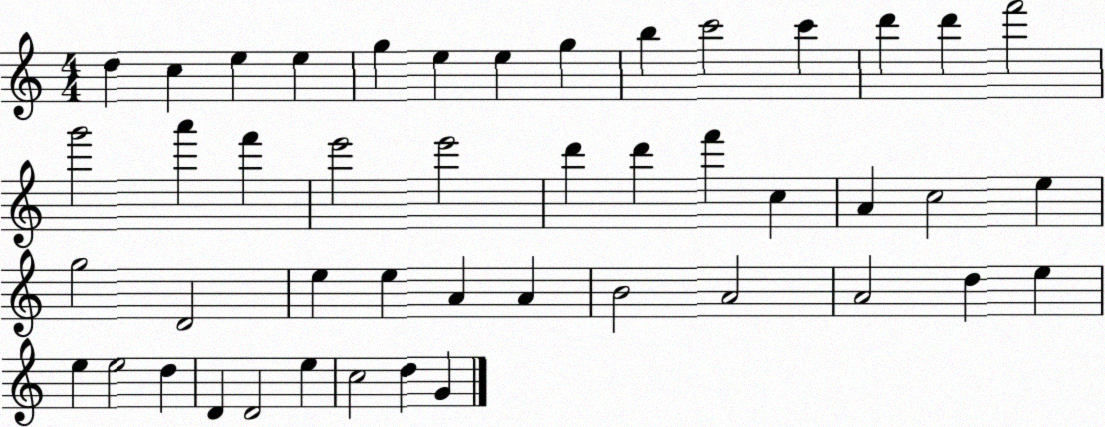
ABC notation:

X:1
T:
M:4/4
L:1/8
K:C
d2 c2 e2 e2 | g2 e2 e2 g2 | b2 c'4 c'2 | d'2 d'2 f'4 |
g'4 a'2 f'2 | e'4 e'4 | d'2 d'2 f'2 c2 | A2 c4 e2 |
g4 D4 | e2 e2 A2 A2 | B4 A4 | A4 d2 e2 |
e2 e4 d2 | D2 D4 e2 | c4 d2 G2 |]